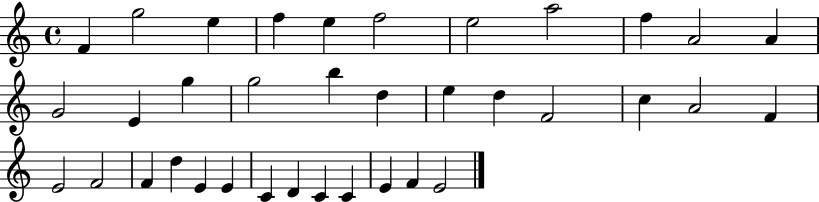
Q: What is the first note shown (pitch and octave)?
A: F4